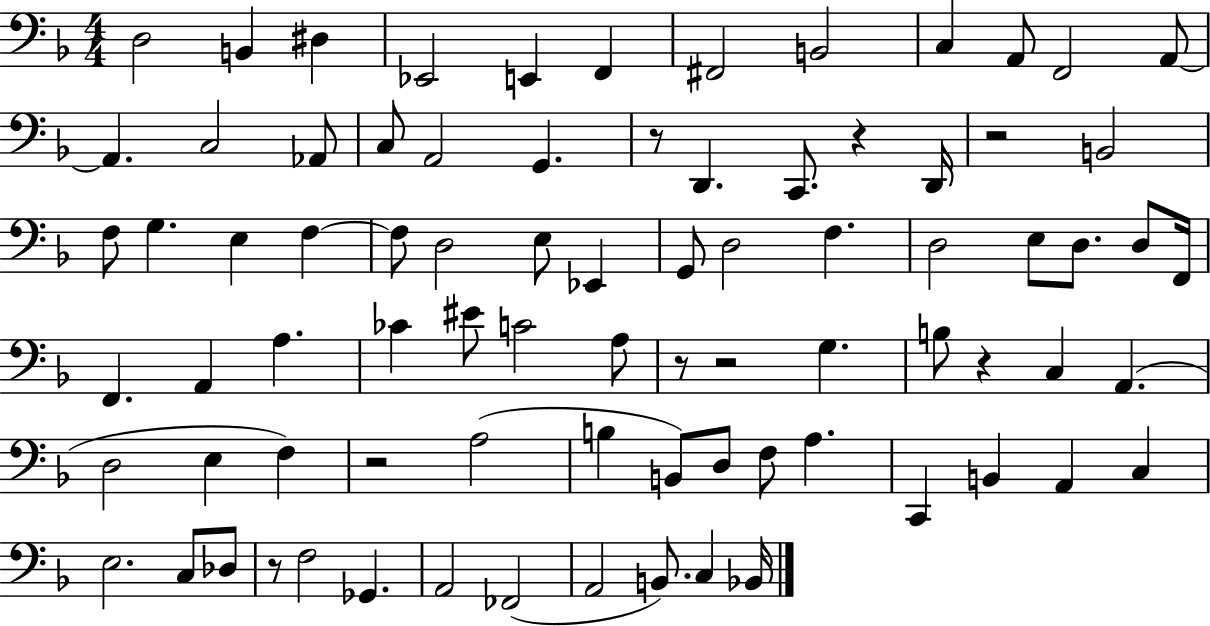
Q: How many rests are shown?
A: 8